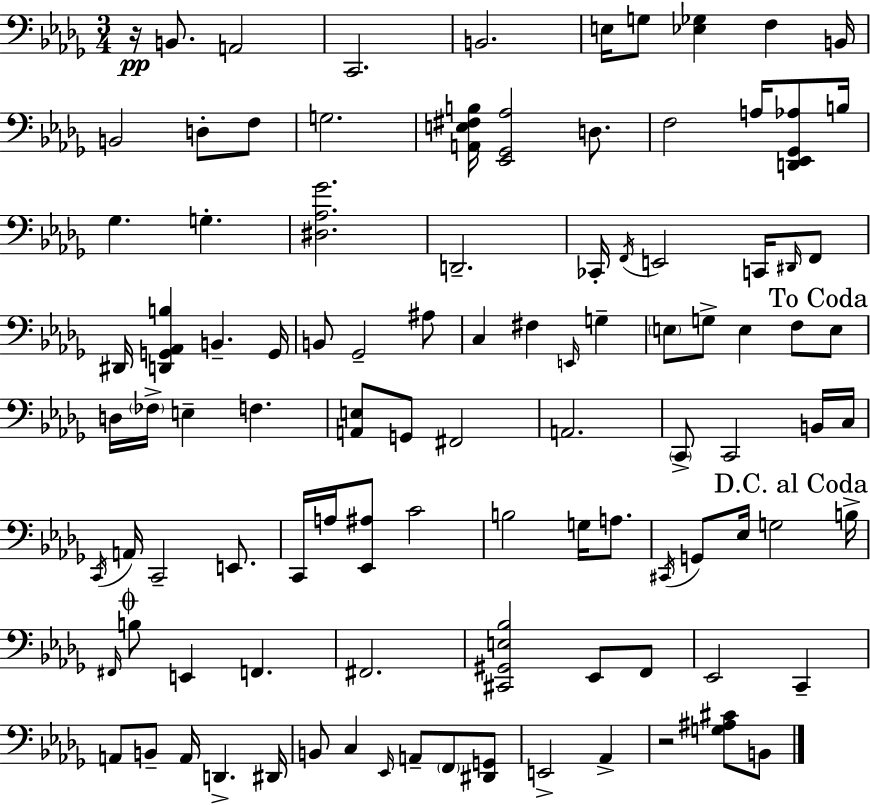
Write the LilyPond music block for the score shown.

{
  \clef bass
  \numericTimeSignature
  \time 3/4
  \key bes \minor
  r16\pp b,8. a,2 | c,2. | b,2. | e16 g8 <ees ges>4 f4 b,16 | \break b,2 d8-. f8 | g2. | <a, e fis b>16 <ees, ges, aes>2 d8. | f2 a16 <d, ees, ges, aes>8 b16 | \break ges4. g4.-. | <dis aes ges'>2. | d,2.-- | ces,16-. \acciaccatura { f,16 } e,2 c,16 \grace { dis,16 } f,8 | \break dis,16 <d, g, aes, b>4 b,4.-- g,16 | b,8 ges,2-- ais8 | c4 fis4 \grace { e,16 } g4-- | \parenthesize e8 g8-> e4 f8 e8 | \break \once \override Score.RehearsalMark.break-visibility = #begin-of-line-invisible \once \override Score.RehearsalMark.self-alignment-X = #RIGHT \mark "To Coda" d16 \parenthesize fes16-> e4-- f4. | <a, e>8 g,8 fis,2 | a,2. | \parenthesize c,8-> c,2 b,16 c16 | \break \acciaccatura { c,16 } a,16 c,2-- e,8. | c,16 a16 <ees, ais>8 c'2 | b2 g16 a8. | \acciaccatura { cis,16 } g,8 ees16 g2 b16-> | \break \once \override Score.RehearsalMark.break-visibility = #begin-of-line-invisible \once \override Score.RehearsalMark.self-alignment-X = #RIGHT \mark "D.C. al Coda" \grace { fis,16 } <>^\markup { \musicglyph "scripts.coda" } b8 e,4 f,4. | fis,2. | <cis, gis, e bes>2 ees,8 f,8 | ees,2 c,4-- | \break a,8 b,8-- a,16 d,4.-> dis,16 | b,8 c4 \grace { ees,16 } a,8-- \parenthesize f,8 <dis, g,>8 | e,2-> aes,4-> | r2 <g ais cis'>8 b,8 | \break \bar "|."
}